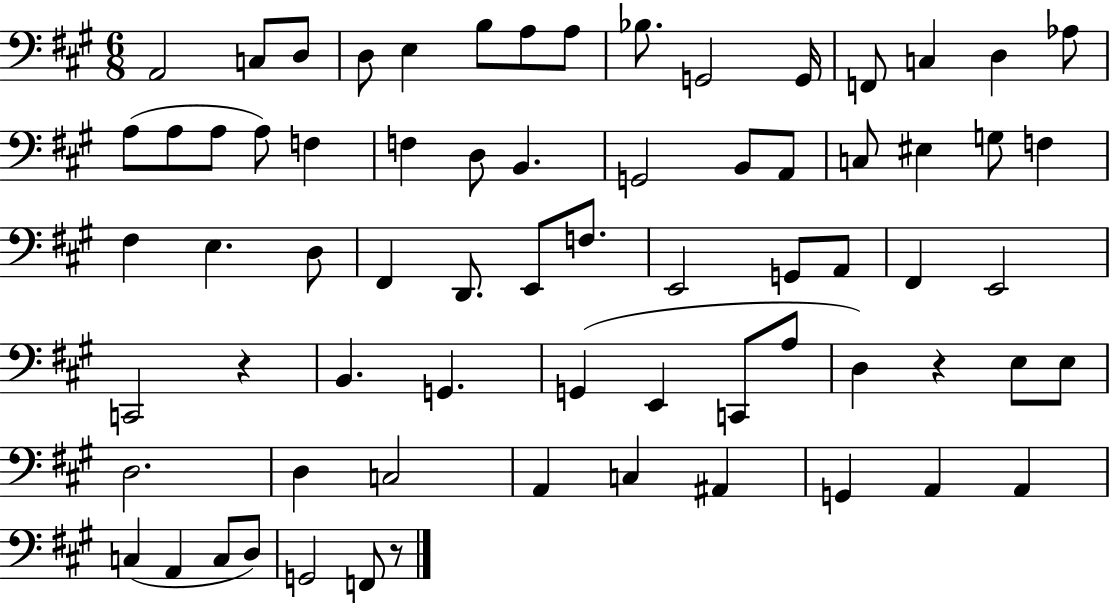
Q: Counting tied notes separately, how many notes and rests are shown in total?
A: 70